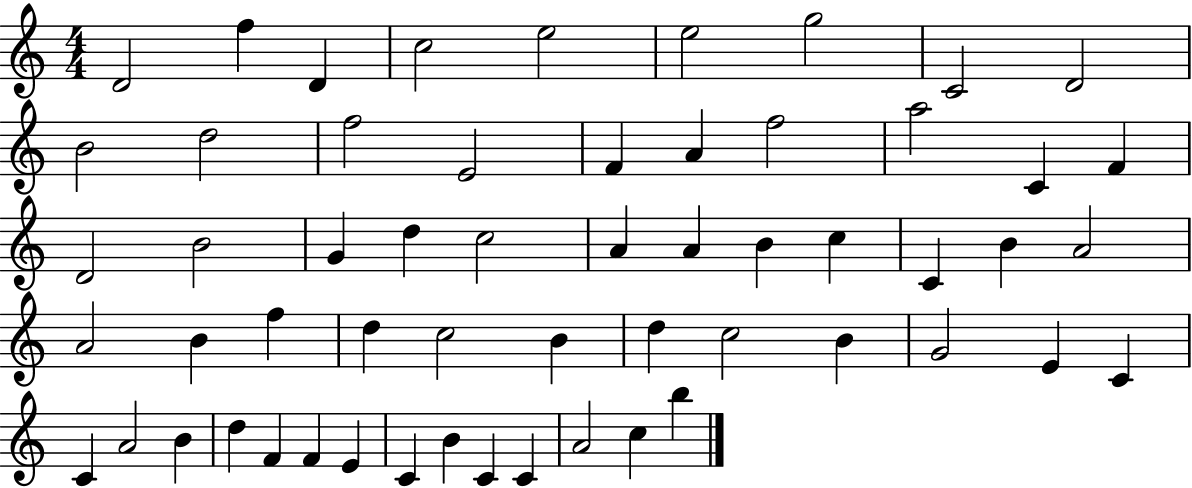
{
  \clef treble
  \numericTimeSignature
  \time 4/4
  \key c \major
  d'2 f''4 d'4 | c''2 e''2 | e''2 g''2 | c'2 d'2 | \break b'2 d''2 | f''2 e'2 | f'4 a'4 f''2 | a''2 c'4 f'4 | \break d'2 b'2 | g'4 d''4 c''2 | a'4 a'4 b'4 c''4 | c'4 b'4 a'2 | \break a'2 b'4 f''4 | d''4 c''2 b'4 | d''4 c''2 b'4 | g'2 e'4 c'4 | \break c'4 a'2 b'4 | d''4 f'4 f'4 e'4 | c'4 b'4 c'4 c'4 | a'2 c''4 b''4 | \break \bar "|."
}